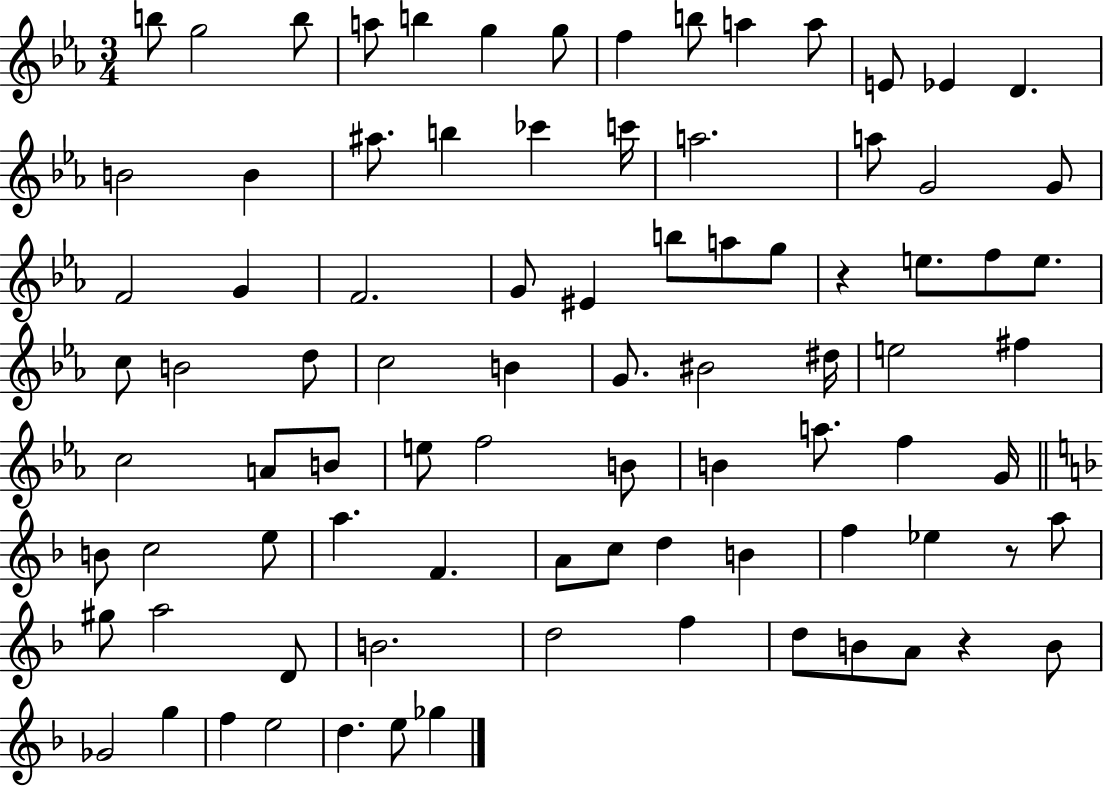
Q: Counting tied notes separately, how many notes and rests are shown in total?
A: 87